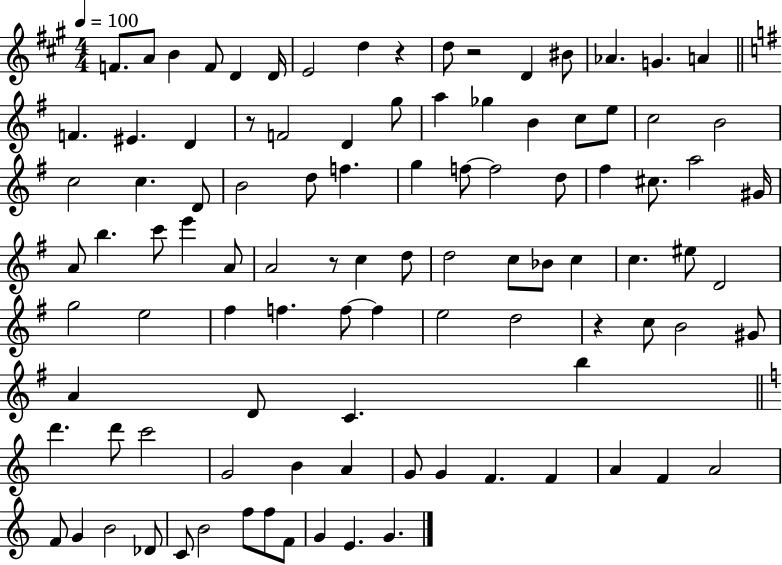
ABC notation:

X:1
T:
M:4/4
L:1/8
Q:1/4=100
K:A
=F3/2 A B2 =F D2 D/2 | E4 d2 z2 | d z4 D2 ^B | _A3 =G3 =A2 ||
K:G
=F3 ^E3 D2 | z =F4 D2 g | a2 _g2 B2 c e | c4 B4 |
c4 c3 D | B4 d =f3 | g2 =f- =f4 d | f2 ^c3/2 a4 ^G/2 |
A b3 c' e'2 A | A4 z c2 d | d4 c _B c2 | c3 ^e D4 |
g4 e4 | f2 =f3 =f- =f2 | e4 d4 | z2 c B4 ^G |
A2 D C3 b2 ||
K:Am
d'3 d' c'4 | G4 B2 A2 | G G2 F3 F2 | A2 F2 A4 |
F G2 B4 _D | C B4 f f F | G2 E3 G3 |]